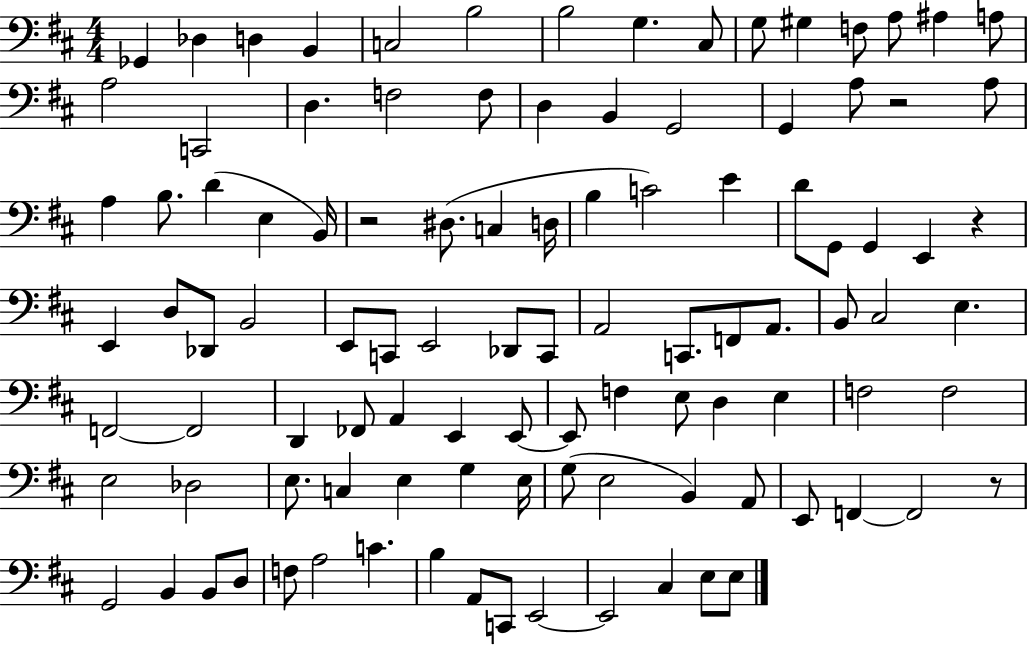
Gb2/q Db3/q D3/q B2/q C3/h B3/h B3/h G3/q. C#3/e G3/e G#3/q F3/e A3/e A#3/q A3/e A3/h C2/h D3/q. F3/h F3/e D3/q B2/q G2/h G2/q A3/e R/h A3/e A3/q B3/e. D4/q E3/q B2/s R/h D#3/e. C3/q D3/s B3/q C4/h E4/q D4/e G2/e G2/q E2/q R/q E2/q D3/e Db2/e B2/h E2/e C2/e E2/h Db2/e C2/e A2/h C2/e. F2/e A2/e. B2/e C#3/h E3/q. F2/h F2/h D2/q Fb2/e A2/q E2/q E2/e E2/e F3/q E3/e D3/q E3/q F3/h F3/h E3/h Db3/h E3/e. C3/q E3/q G3/q E3/s G3/e E3/h B2/q A2/e E2/e F2/q F2/h R/e G2/h B2/q B2/e D3/e F3/e A3/h C4/q. B3/q A2/e C2/e E2/h E2/h C#3/q E3/e E3/e